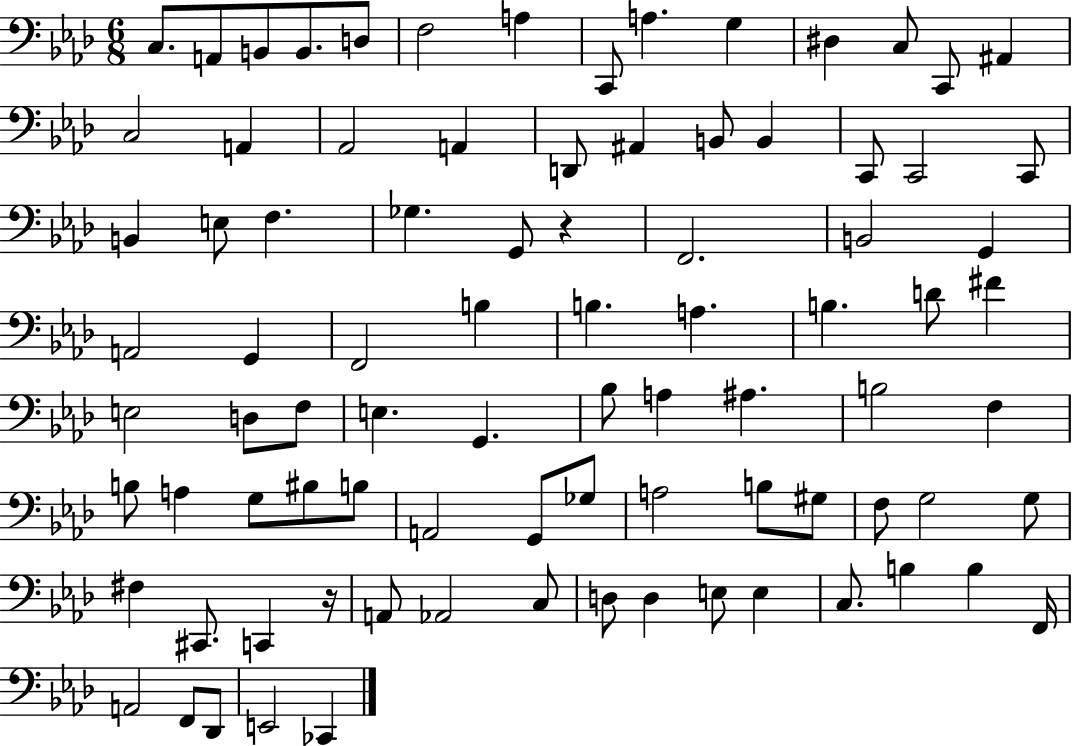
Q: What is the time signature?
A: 6/8